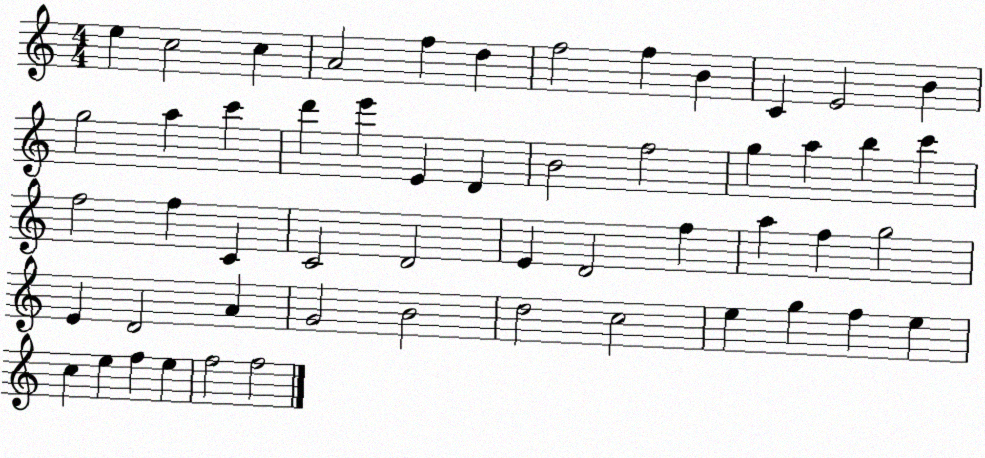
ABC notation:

X:1
T:
M:4/4
L:1/8
K:C
e2 c4 c2 | A4 f2 d2 | f4 f2 B2 | C2 E4 B2 |
g4 a2 c'2 | d'2 e'2 E2 D2 | B4 f4 | g2 a2 b2 c'2 |
f4 f2 C2 | C4 D4 | E2 D4 f2 | a2 f2 g4 |
E2 D4 A2 | G4 B4 | d4 c4 | e2 g2 f2 e2 |
c2 e2 f2 e2 | f4 f4 |]